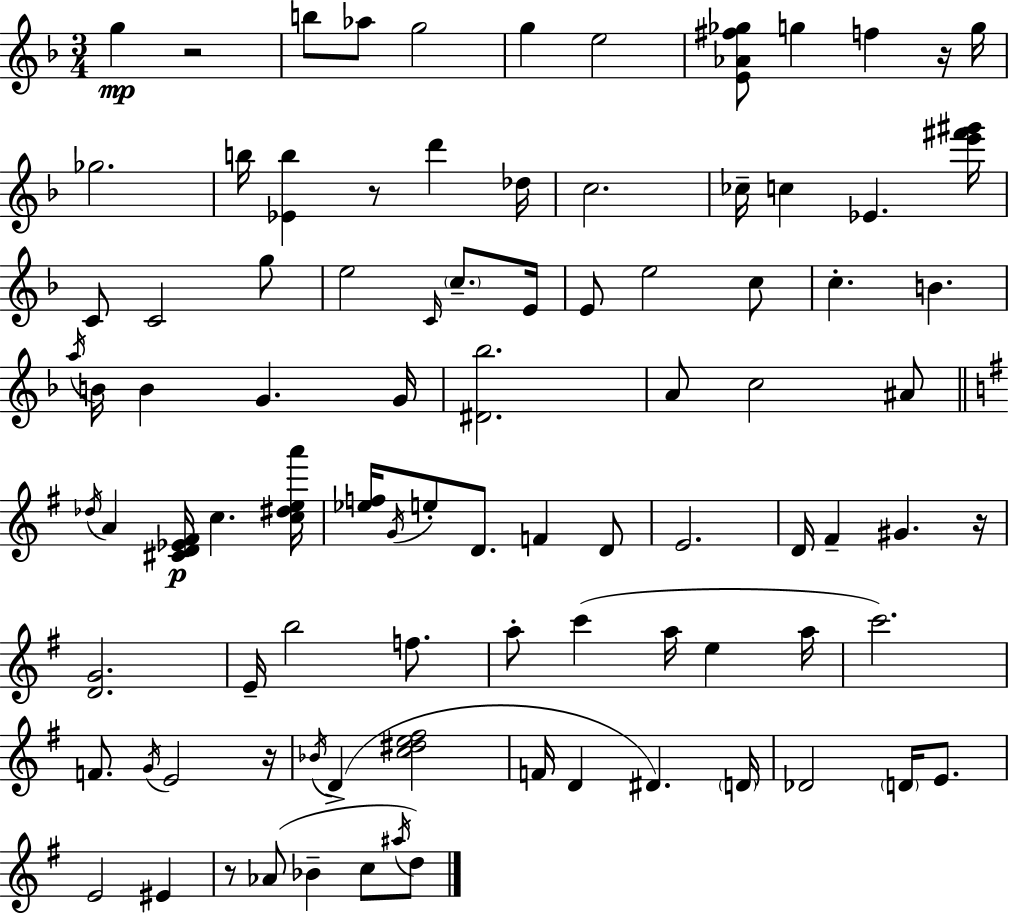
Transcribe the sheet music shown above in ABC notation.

X:1
T:
M:3/4
L:1/8
K:F
!mp!g2 z4 | =b _a g4 | g2 e4 | [E_A^f_g] =g2 =f2 z/2 =g/2 |
_g6 | =b/2 [_E=b]2 z d'2 _d/2 | c6 | !tenuto!_c/2 =c2 _E3 [=e'^f'^g']/2 |
C C4 g | e4 {C/2} !tenuto!c3/2 E/2 | E e4 c | .c3 =B3 |
{/a/2} =B/2 =B2 G3 G/2 | [^Db]6 | A c4 ^A ||
K:G
{/_d/2} A2 !p![^C=D_EF]/2 =c3 [=c^d=ea']/2 | [_e=f]/2 {/G/2} .=e D3/2 =F2 D | E6 | D/2 !tenuto!F2 ^G3 z/2 |
[DG]6 | !tenuto!E/2 b4 =f3/2 | .a (c'2 a/2 e2 a/2 | c'6) |
=F3/2 {/G/2} E4 z/2 | {/_B/2} (!accent!D2 [c^def]4 | =F/2 D2 ^D3) =D/2 | _D4 =D/2 E3/2 |
E4 ^E2 | z (_A !tenuto!_B2 c {/^a/2} d) |]